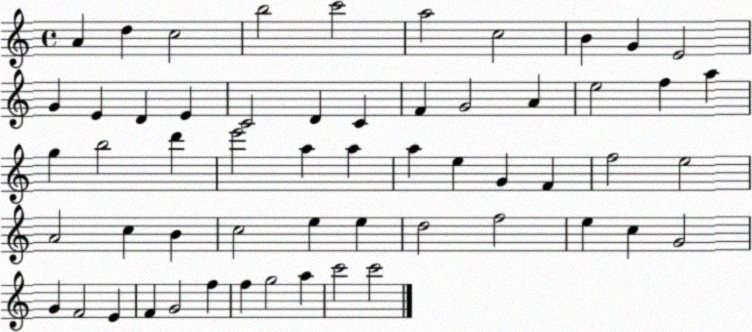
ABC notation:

X:1
T:
M:C
L:1/8
K:C
A2 d2 c4 | b4 c'4 | a4 c4 | B2 G2 E4 |
G2 E2 D2 E2 | C4 D2 C2 | F2 G4 A2 | e4 f2 a2 |
g2 b4 d'2 | e'4 a2 a2 | a2 e2 G2 F2 | f4 e4 |
A4 c2 B2 | c4 e2 e2 | d4 f4 | e2 c2 G4 |
G2 F4 E2 | F2 G4 f2 | f2 g4 a2 | c'4 c'4 |]